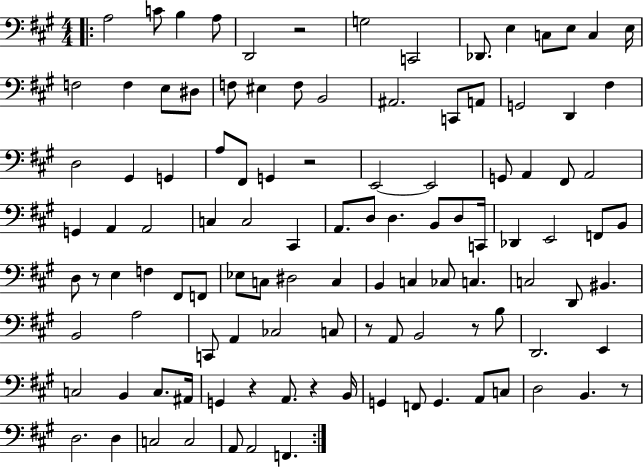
X:1
T:
M:4/4
L:1/8
K:A clef=bass
|: A,4 =C B,2 A, | D,,4 z4 | =G,4 =C,,4 | _D,,3/2 E,2 =C, E, =C,2 E,/2 |
=F,4 =F,2 E, ^D, | =F, ^E,2 =F, B,,4 | ^A,,6 =C,, =A,, | =G,,4 D,,2 F,2 |
D,4 G,,2 =G,,2 | A, F,, =G,,2 z4 | E,,4- E,,4 | =G,, A,,2 F,, A,,4 |
=G,,2 A,,2 A,,4 | =C,2 =C,4 ^C,,2 | A,,3/2 D, D,3 B,, D, =C,,/2 | _D,,2 E,,4 =F,, B,, |
D, z E,2 =F,2 ^F,, =F,, | _E, =C, ^D,4 =C,2 | B,,2 =C,2 _C, =C,3 | =C,4 D,, ^B,,3 |
B,,4 A,4 | =C,, A,,2 _C,4 =C, | z A,, B,,4 z B, | D,,6 E,,2 |
=C,4 B,,2 =C,3/2 ^A,,/2 | =G,,2 z2 A,,3/2 z2 B,,/2 | =G,,2 =F,, =G,,3 A,, =C, | D,4 B,,3 z |
D,6 D,2 | =C,4 =C,4 | A,, A,,4 =F,,3 :|